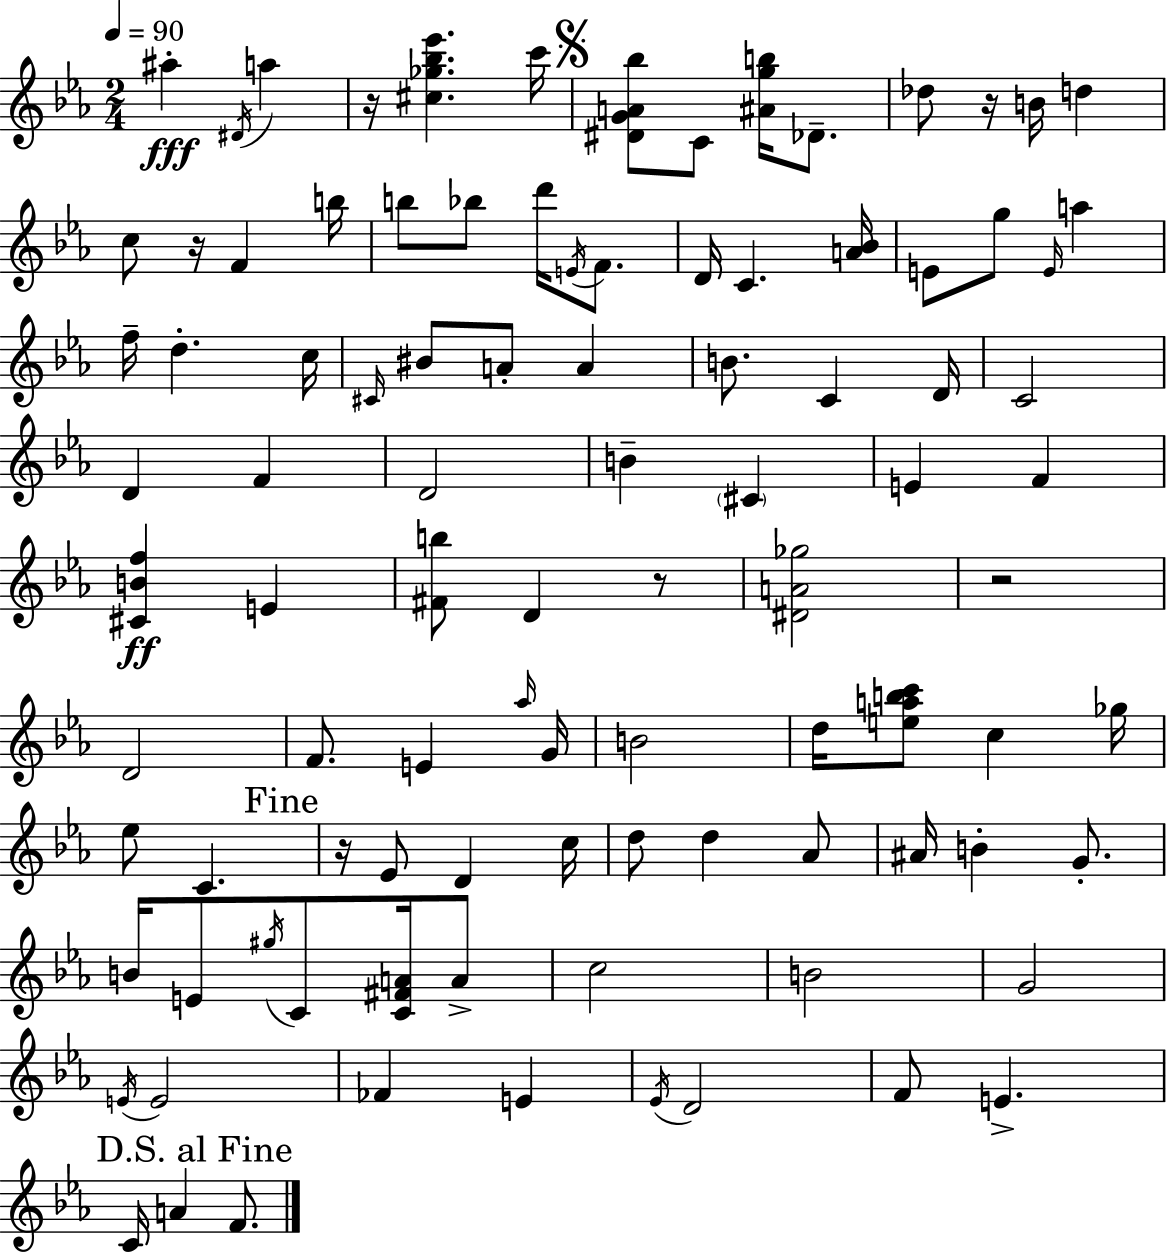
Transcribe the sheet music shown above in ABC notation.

X:1
T:
M:2/4
L:1/8
Q:1/4=90
K:Cm
!fff!.^a2 {/^D/2} =a2 | z/2 [^c_gbe']3 =c'/2 !segno!| [^DG=Ab] C [^Ag=b]/2 !tenuto!_D3/2 | _d z/2 =B/2 =d2 |
c z/2 F2 =b/2 | =b _b d'/2 {/=E/2} F3/2 | D/2 C3 [=AB]/2 | =E g {=E/2} =a2 |
!tenuto!f/2 .d3 c/2 | {^C/2} ^B .=A =A2 | =B3/2 C2 D/2 | C4 |
D2 F2 | D4 | !tenuto!=B2 ^C2 | =E2 F2 |
!ff![^C=Bf]2 =E2 | [^F=b] D2 z | [^D=A_g]4 | z4 |
D4 | F3/2 =E2 {a/2} G/2 | =B4 | d/2 [=e=a=bc'] c2 _g/2 |
e C3 "^Fine"| z/2 E D2 c/2 | d d2 A | ^A/2 .=B2 .G3/2 |
=B/2 =E {/^g/2} C [C^F=A]/2 !accent!=A | c4 | =B4 | G4 |
{/=E/2} =E4 | _F2 =E2 | {/E/2} D4 | F !accent!=E3 |
C/2 =A2 F3/2 "^D.S. al Fine"|]